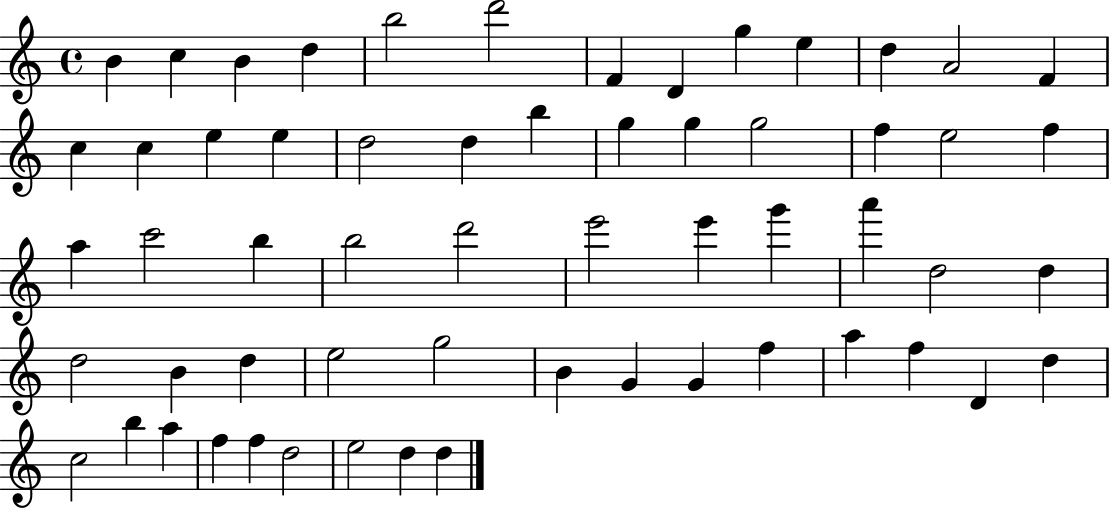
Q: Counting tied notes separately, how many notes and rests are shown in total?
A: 59